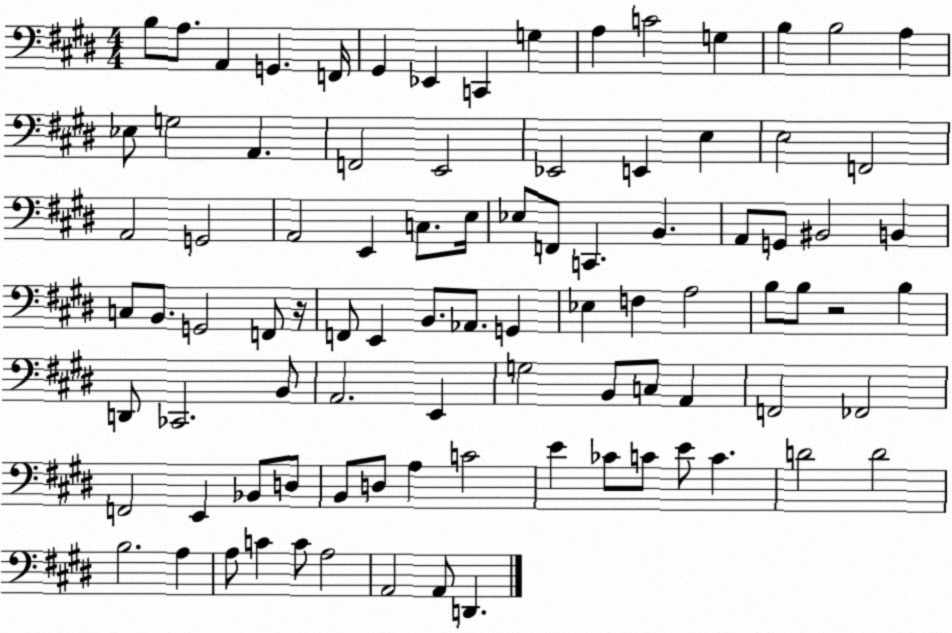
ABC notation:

X:1
T:
M:4/4
L:1/8
K:E clef=bass
B, A,3/2 A,,2 =G,,3 =F,,/2 | G,,2 _E,,2 =C,,2 =G,2 | A,2 =C4 =G,2 | B,2 B,4 A,2 |
_E, =G,4 A,,3 | =F,,4 E,,4 | _E,,4 =E,,2 =E,2 | E,4 =F,,4 |
A,,4 =G,,4 | A,,4 E,,2 =C,3/2 E,/2 | _E, =F,, =C,,3 B,,3 | A,, =G,, ^B,,4 =B,,2 |
=C, B,,3/2 =G,,4 =F,, z/2 | =F,, E,,2 B,,3/2 _A,,3/2 =G,,2 | _E,2 =F,2 A,4 | B, B, z4 B,2 |
=D,, _C,,6 B,, | A,,6 E,,2 | =G,4 B,, =C, A,,2 | =F,,4 _F,,4 |
=F,,4 E,,2 _B,, =D, | B,, =D, A,2 =C4 | E2 _C =C E =C3 | =D4 =D4 |
B,6 A,2 | A, =C2 =C A,4 | A,,4 A,, =D,,3 |]